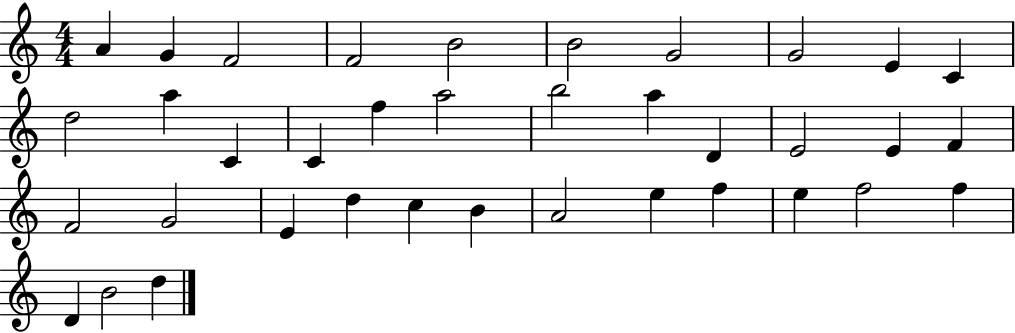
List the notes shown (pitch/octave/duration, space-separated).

A4/q G4/q F4/h F4/h B4/h B4/h G4/h G4/h E4/q C4/q D5/h A5/q C4/q C4/q F5/q A5/h B5/h A5/q D4/q E4/h E4/q F4/q F4/h G4/h E4/q D5/q C5/q B4/q A4/h E5/q F5/q E5/q F5/h F5/q D4/q B4/h D5/q